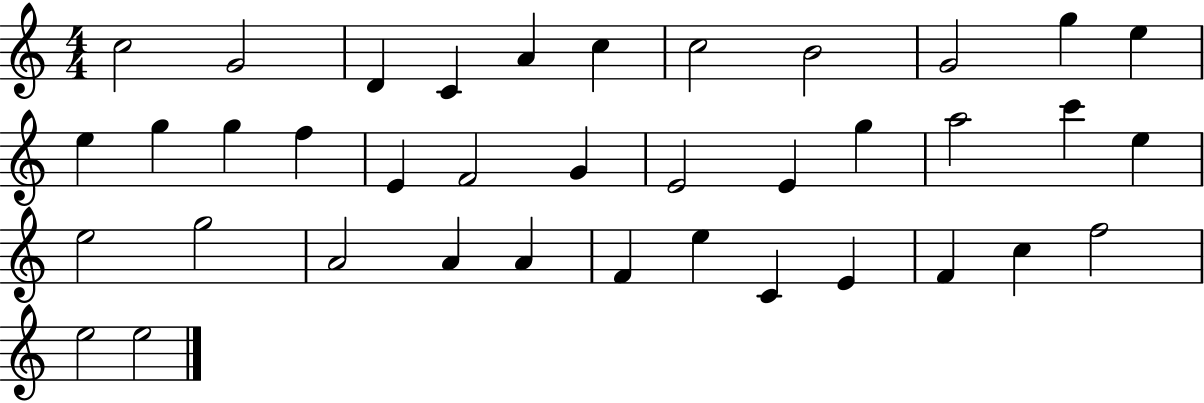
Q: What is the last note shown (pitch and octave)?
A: E5